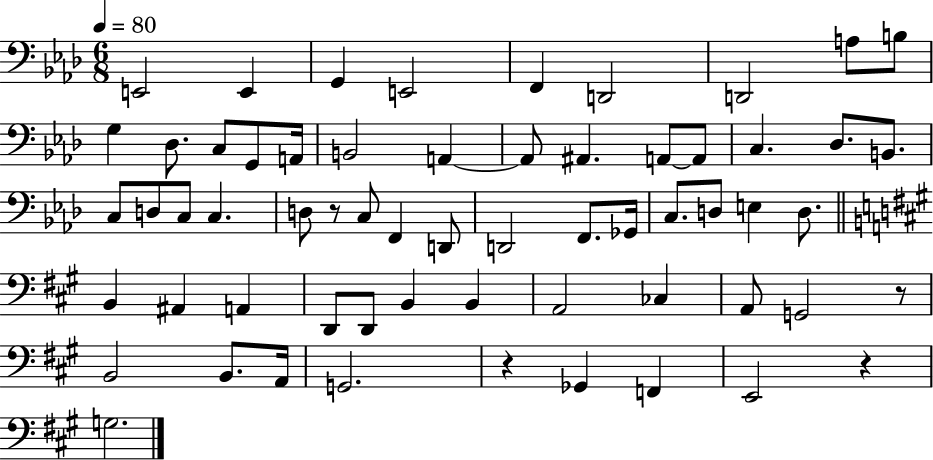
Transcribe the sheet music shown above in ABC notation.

X:1
T:
M:6/8
L:1/8
Q:1/4=80
K:Ab clef=bass
=E,,4 =E,,2 | G,,2 =E,,4 | F,,2 =D,,4 | =D,,4 =A, =B, |
G,2 D,3/2 C, G,, =A,,/2 | =B,,4 =A,,2- | =A,, ^A,,3 =A,,- =A,, | C,3 D,3/2 =B,,3/2 |
C, =D, C, C,3 | =D, z C, F,,2 =D,, | =D,,4 F,,3/2 _G,,/2 | C,3/2 =D, =E,2 =D,3/2 ||
K:A clef=bass
B,,2 ^A,,2 =A,,2 | D,, D,, B,,2 B,,2 | A,,4 _C,2 | A,, =G,,4 z |
B,,4 B,,3/2 A,,/2 | =G,,6 | z2 _G,,2 =F,,2 | E,,4 z2 |
=G,6 |]